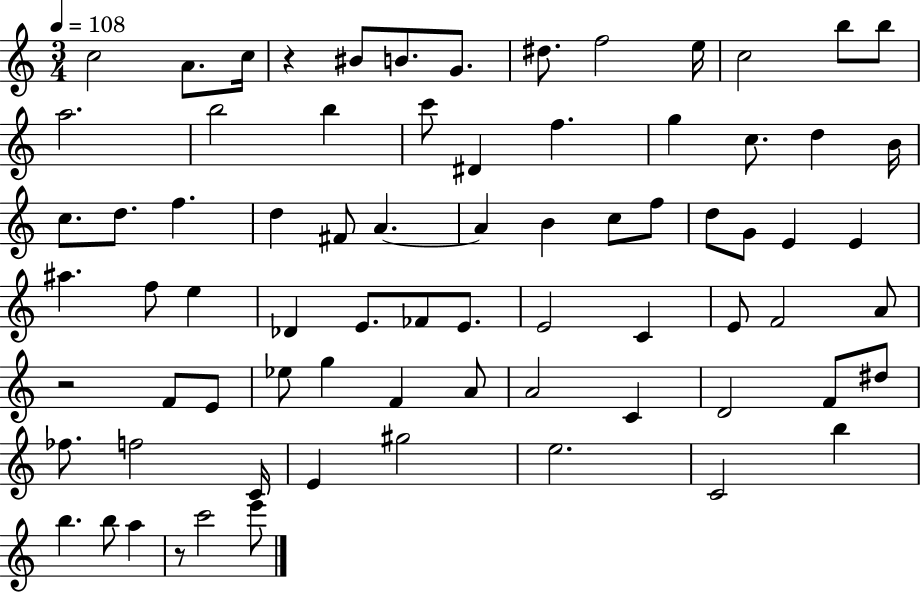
X:1
T:
M:3/4
L:1/8
Q:1/4=108
K:C
c4 A3/2 c/2 | z2 ^B =B3/2 G3/2 | ^d3/2 f4 e/2 | c4 b b |
a6 | b4 b2 | c' ^D2 f3 | g2 c3/2 d2 B/2 |
c3/2 d3/2 f3 | d2 ^F A3- | A2 B2 c f | d G E2 E2 |
^a3 f e2 | _D2 E3/2 _F E3/2 | E4 C2 | E F4 A |
z4 F E | _e g2 F2 A | A4 C2 | D4 F ^d |
_f3/2 =f4 C/2 | E2 ^g4 | e6 | C4 b2 |
b3 b a2 | z c'4 e' |]